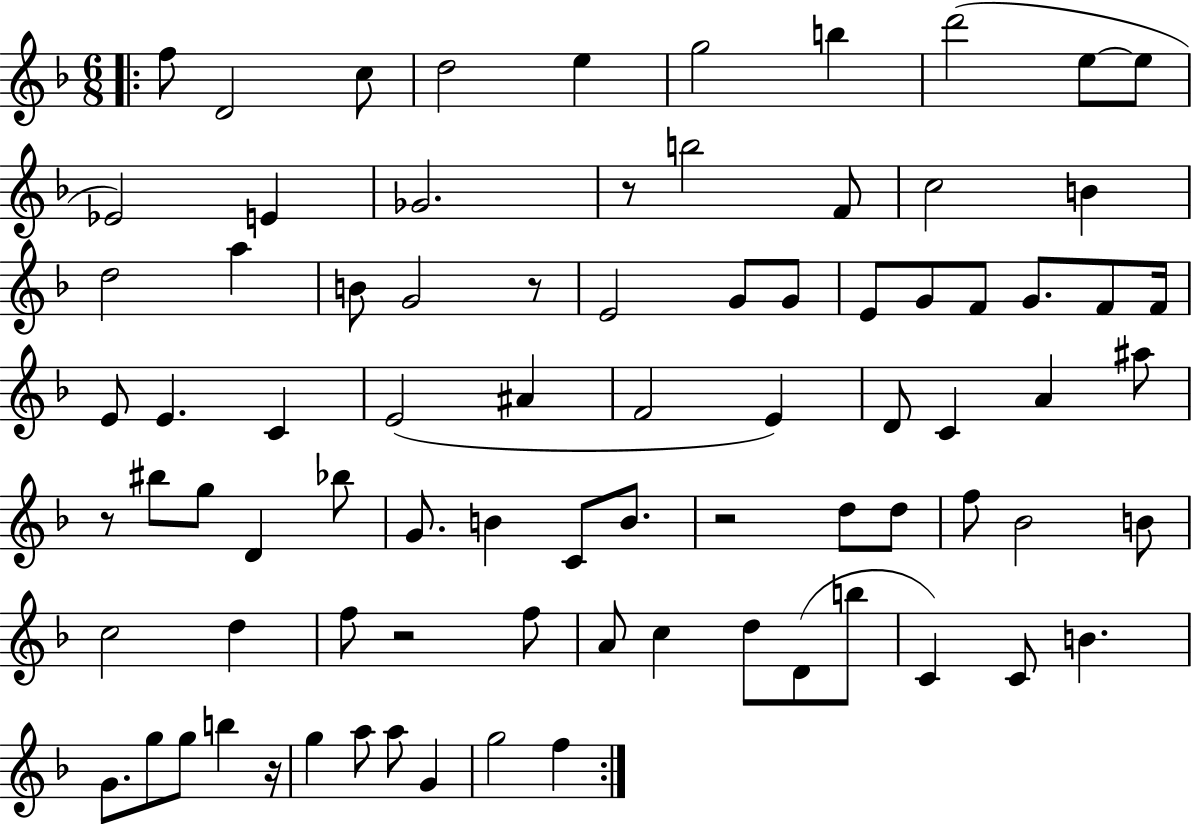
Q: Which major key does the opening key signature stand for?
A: F major